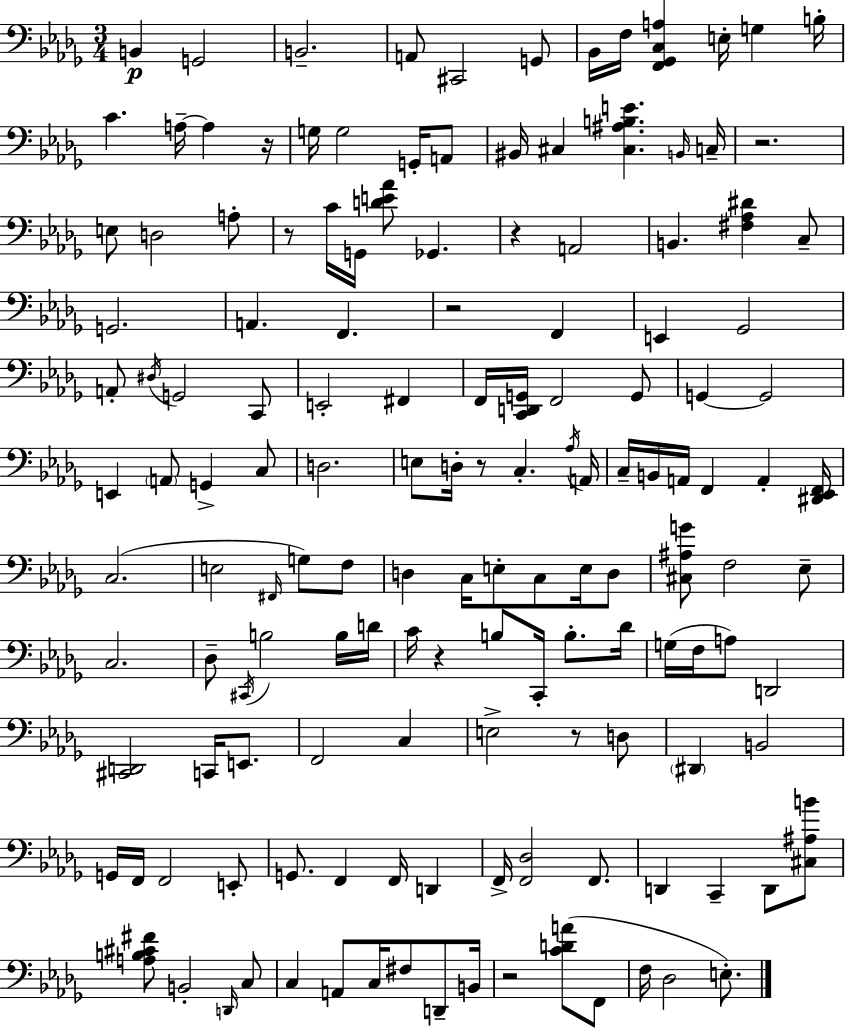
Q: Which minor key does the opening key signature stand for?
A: Bb minor